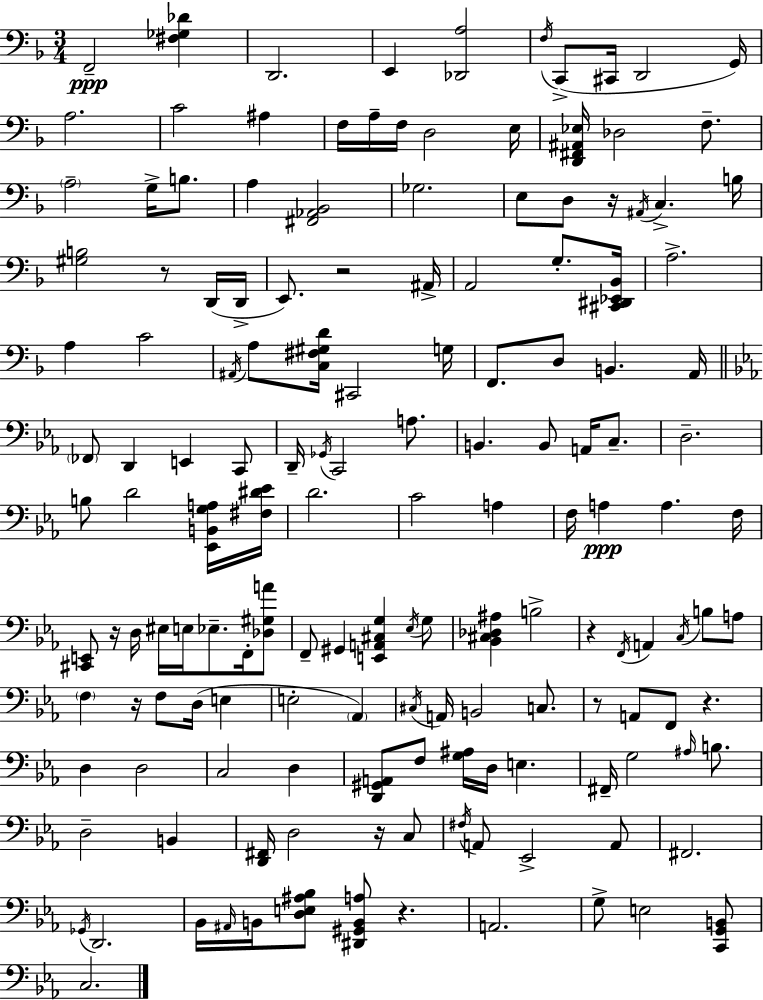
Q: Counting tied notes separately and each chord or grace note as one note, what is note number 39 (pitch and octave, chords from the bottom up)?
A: G3